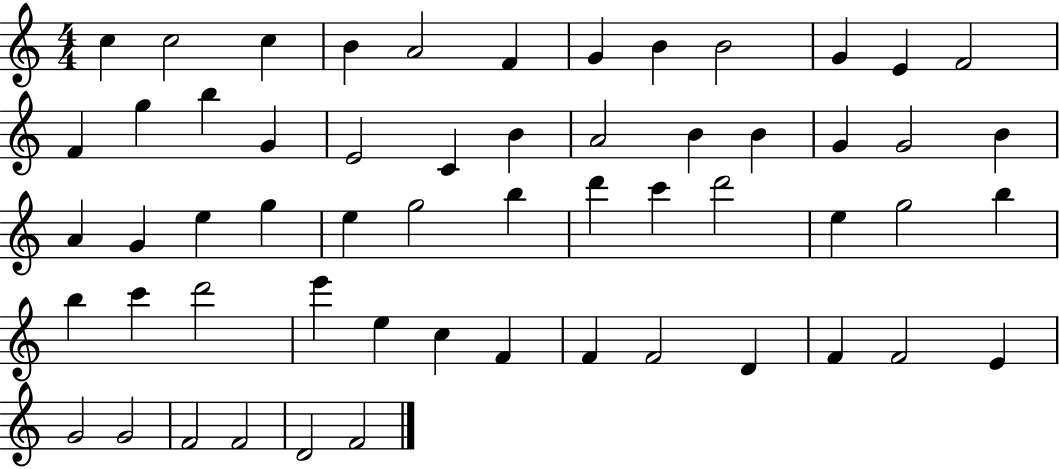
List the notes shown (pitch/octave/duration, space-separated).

C5/q C5/h C5/q B4/q A4/h F4/q G4/q B4/q B4/h G4/q E4/q F4/h F4/q G5/q B5/q G4/q E4/h C4/q B4/q A4/h B4/q B4/q G4/q G4/h B4/q A4/q G4/q E5/q G5/q E5/q G5/h B5/q D6/q C6/q D6/h E5/q G5/h B5/q B5/q C6/q D6/h E6/q E5/q C5/q F4/q F4/q F4/h D4/q F4/q F4/h E4/q G4/h G4/h F4/h F4/h D4/h F4/h